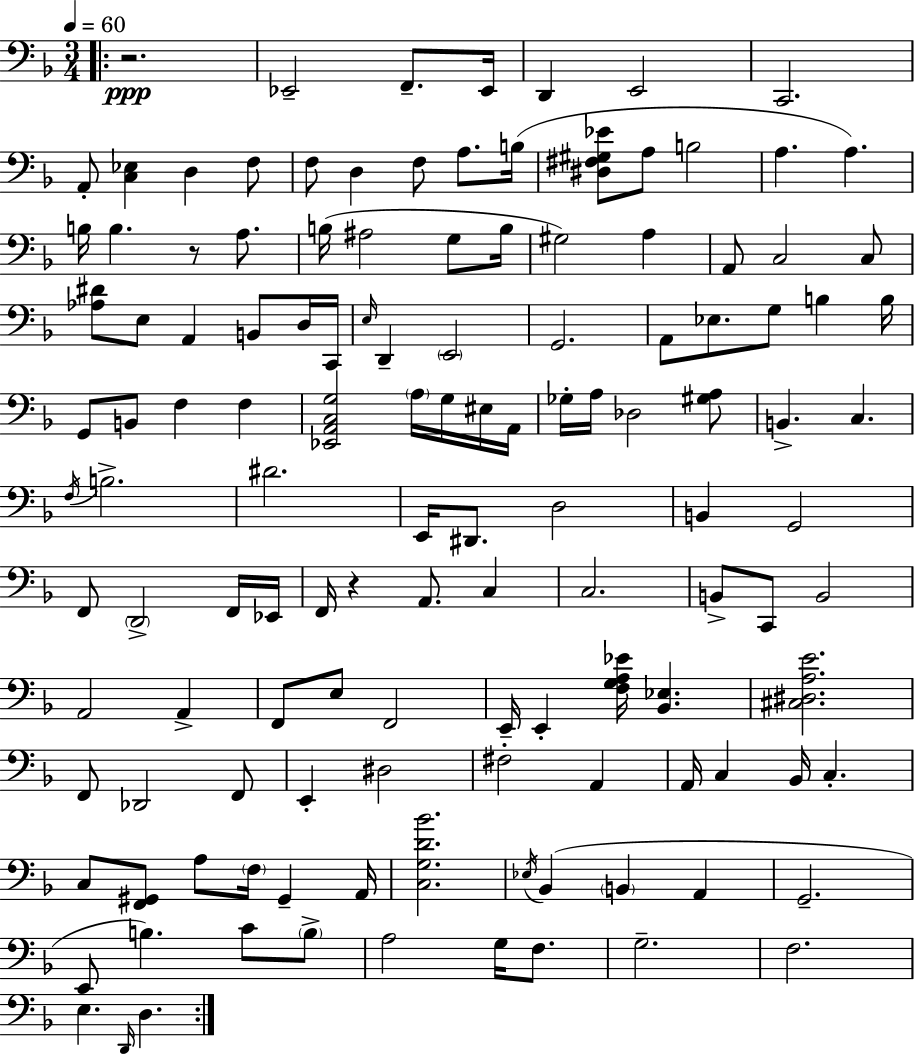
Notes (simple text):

R/h. Eb2/h F2/e. Eb2/s D2/q E2/h C2/h. A2/e [C3,Eb3]/q D3/q F3/e F3/e D3/q F3/e A3/e. B3/s [D#3,F#3,G#3,Eb4]/e A3/e B3/h A3/q. A3/q. B3/s B3/q. R/e A3/e. B3/s A#3/h G3/e B3/s G#3/h A3/q A2/e C3/h C3/e [Ab3,D#4]/e E3/e A2/q B2/e D3/s C2/s {E3/s} D2/q E2/h G2/h. A2/e Eb3/e. G3/e B3/q B3/s G2/e B2/e F3/q F3/q [Eb2,A2,C3,G3]/h A3/s G3/s E#3/s A2/s Gb3/s A3/s Db3/h [G#3,A3]/e B2/q. C3/q. {F3/s} B3/h. D#4/h. E2/s D#2/e. D3/h B2/q G2/h F2/e D2/h F2/s Eb2/s F2/s R/q A2/e. C3/q C3/h. B2/e C2/e B2/h A2/h A2/q F2/e E3/e F2/h E2/s E2/q [F3,G3,A3,Eb4]/s [Bb2,Eb3]/q. [C#3,D#3,A3,E4]/h. F2/e Db2/h F2/e E2/q D#3/h F#3/h A2/q A2/s C3/q Bb2/s C3/q. C3/e [F2,G#2]/e A3/e F3/s G#2/q A2/s [C3,G3,D4,Bb4]/h. {Eb3/s} Bb2/q B2/q A2/q G2/h. E2/e B3/q. C4/e B3/e A3/h G3/s F3/e. G3/h. F3/h. E3/q. {D2/s} D3/q.